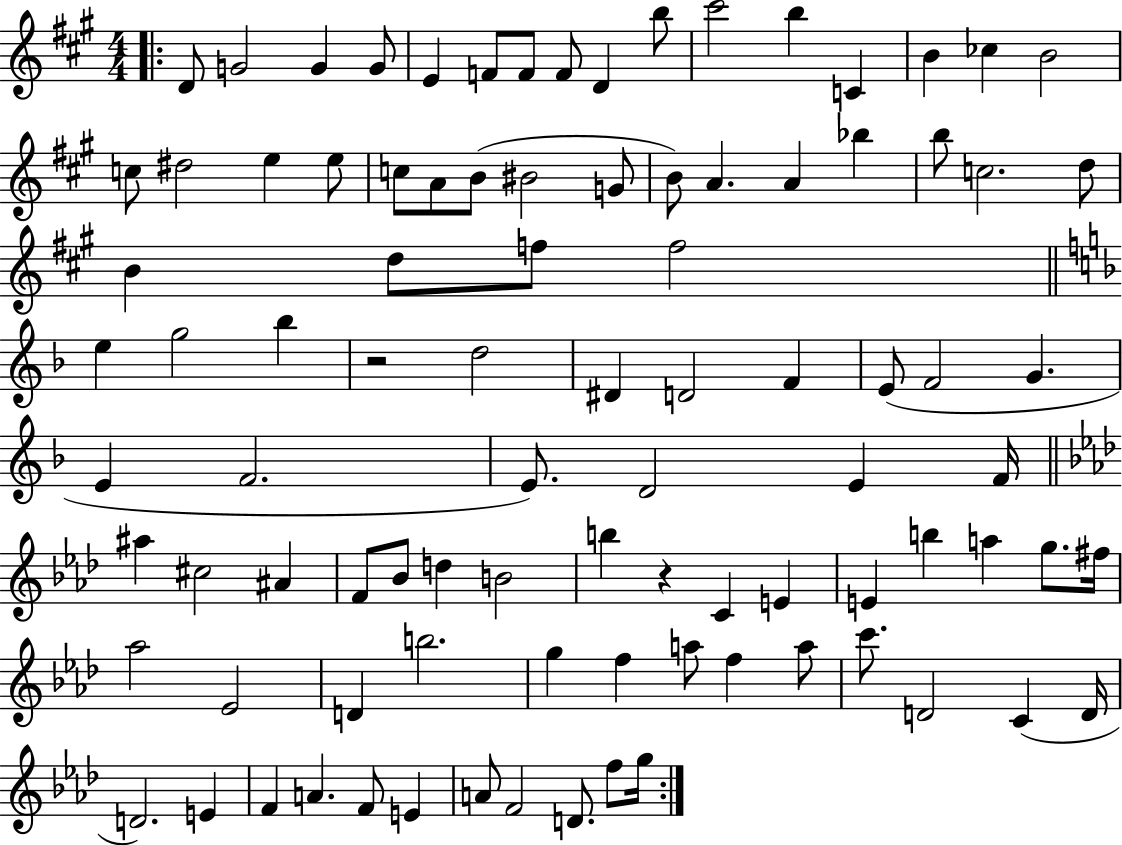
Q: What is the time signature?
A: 4/4